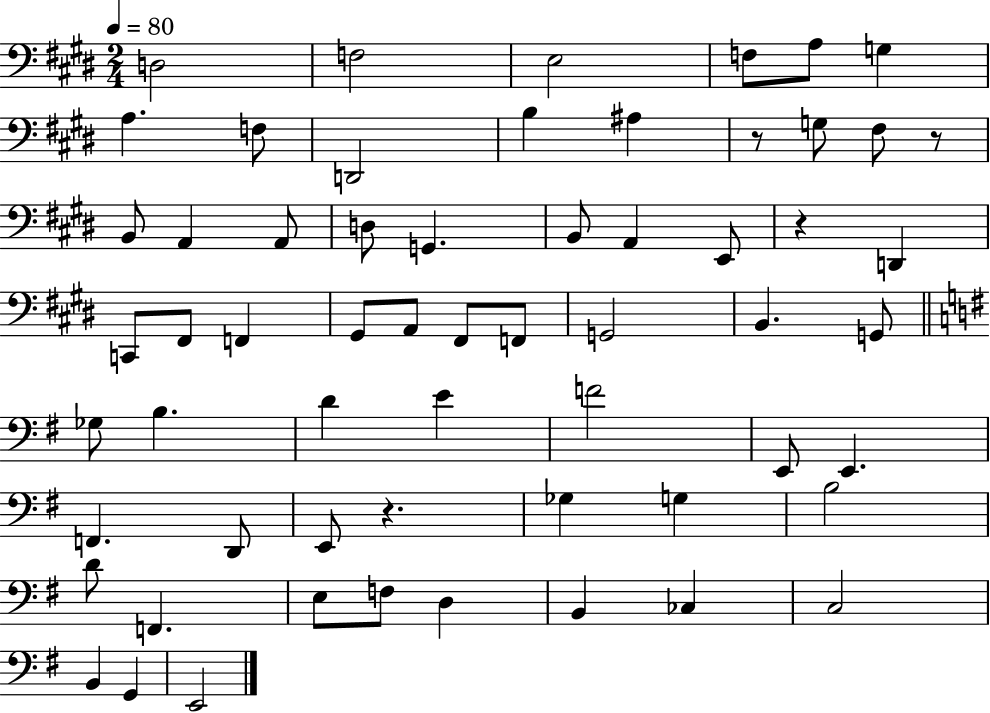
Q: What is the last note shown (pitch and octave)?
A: E2